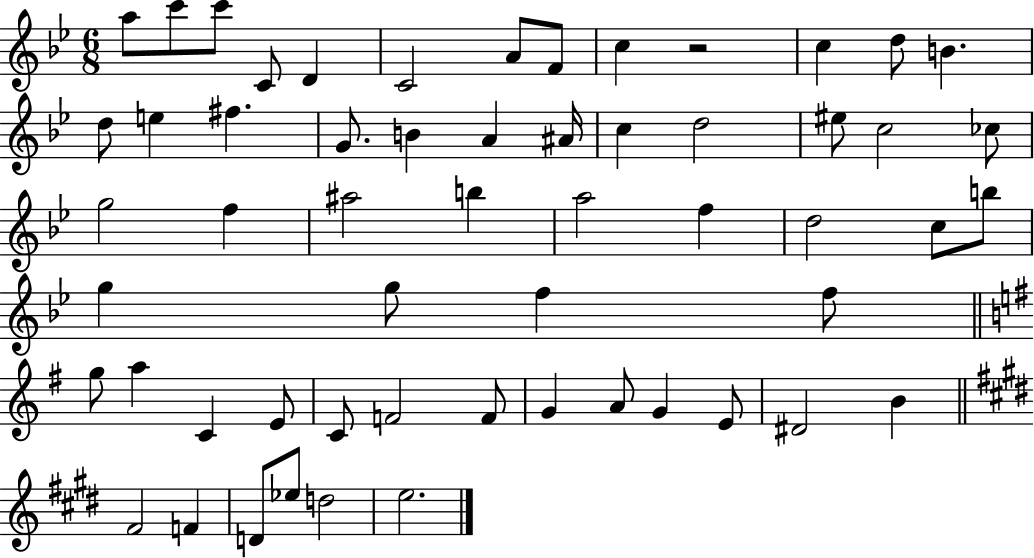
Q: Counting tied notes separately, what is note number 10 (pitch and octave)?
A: C5